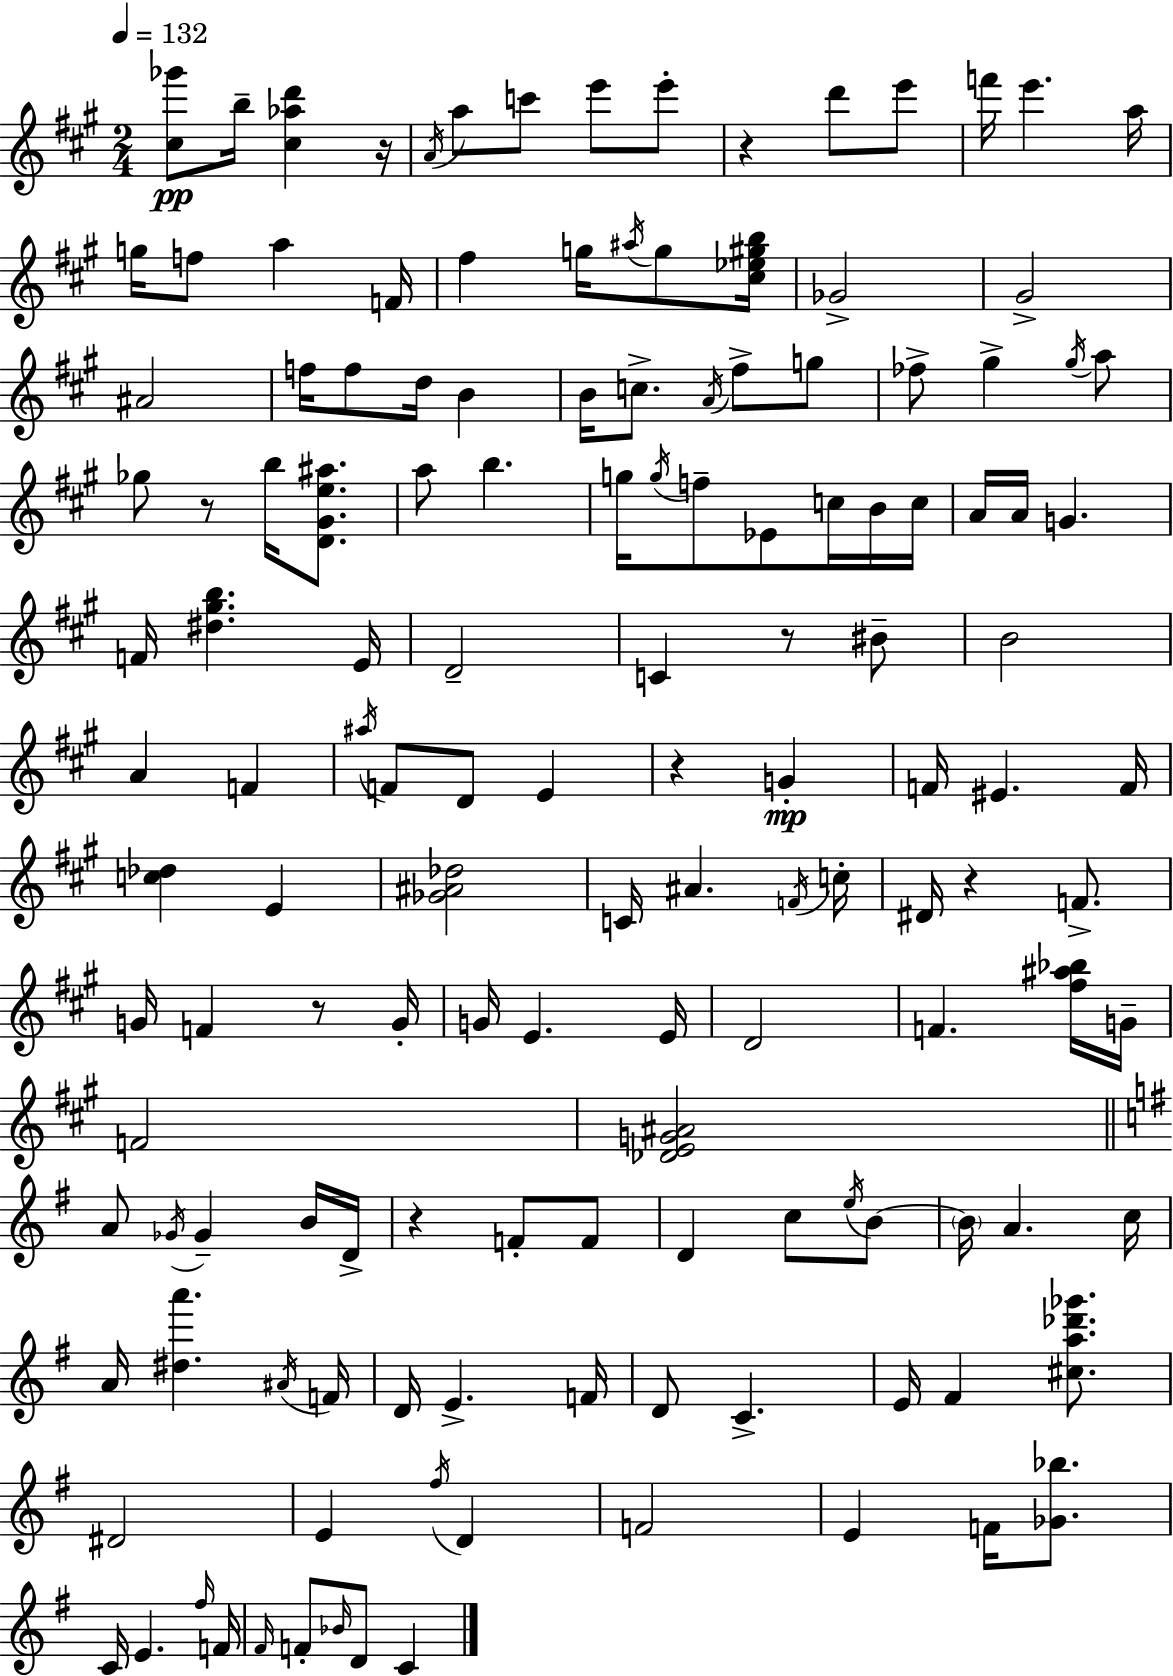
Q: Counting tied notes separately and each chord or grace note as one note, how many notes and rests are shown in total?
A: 142